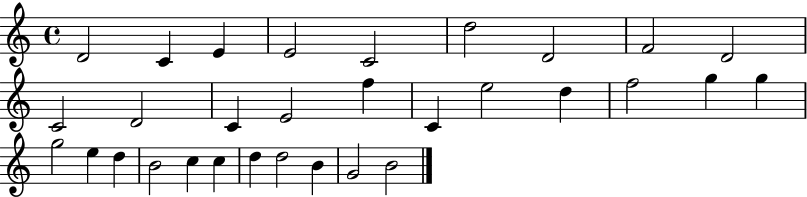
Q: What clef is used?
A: treble